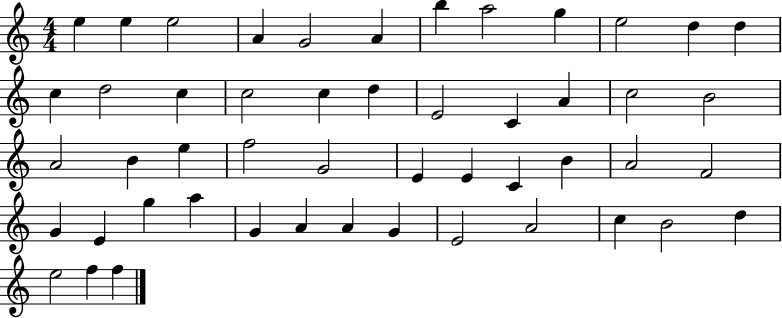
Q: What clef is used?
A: treble